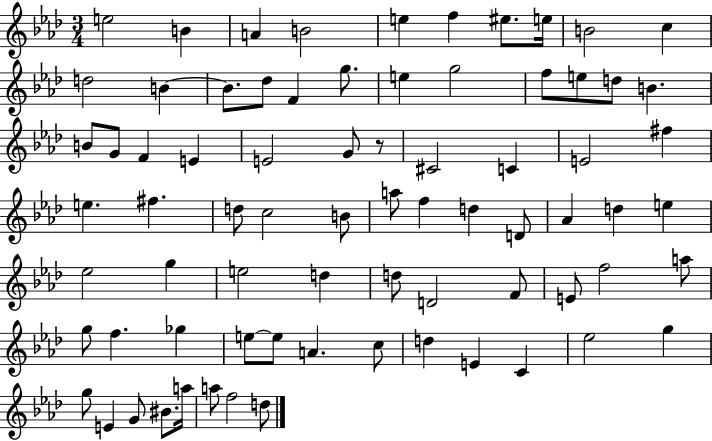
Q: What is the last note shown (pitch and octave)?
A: D5